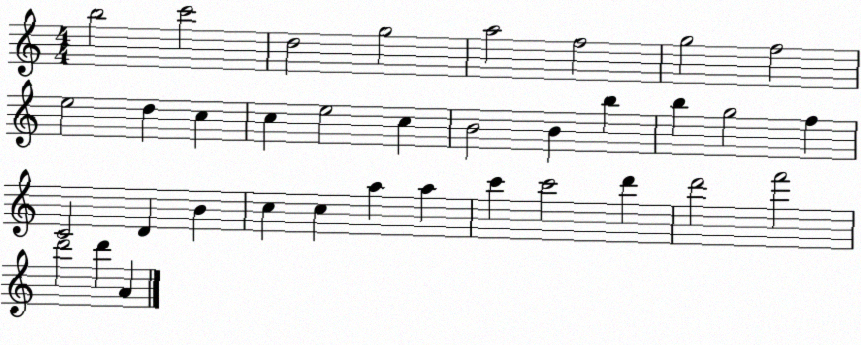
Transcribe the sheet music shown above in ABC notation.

X:1
T:
M:4/4
L:1/8
K:C
b4 c'4 | d4 g4 | a4 f4 | g4 f4 |
e4 d2 c2 | c2 e4 c2 | B4 B2 b2 | b2 g4 f2 |
C4 D2 B2 | c2 c2 a2 a2 | c'2 c'4 d'2 | d'4 f'4 |
d'4 d'2 A2 |]